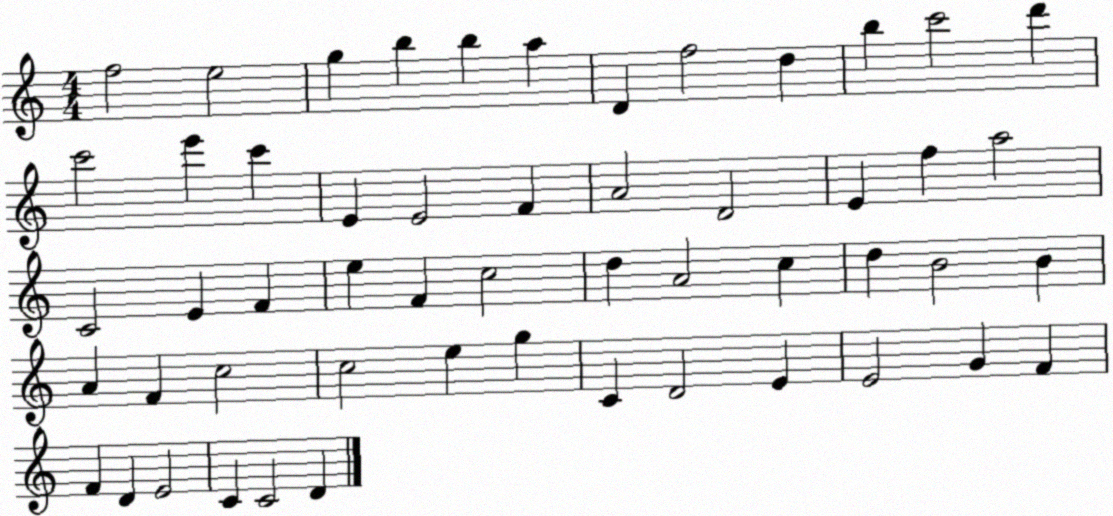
X:1
T:
M:4/4
L:1/8
K:C
f4 e4 | g2 b2 b2 a2 | D2 f4 d2 | b2 c'4 d'2 |
c'4 e'2 c'2 | E2 E4 F2 | A4 D4 | E2 f2 a4 |
C4 E2 F2 | e2 F2 c4 | d2 A4 c2 | d2 B4 B2 |
A2 F2 c4 | c4 e2 g2 | C2 D4 E2 | E4 G2 F2 |
F2 D2 E4 | C2 C4 D2 |]